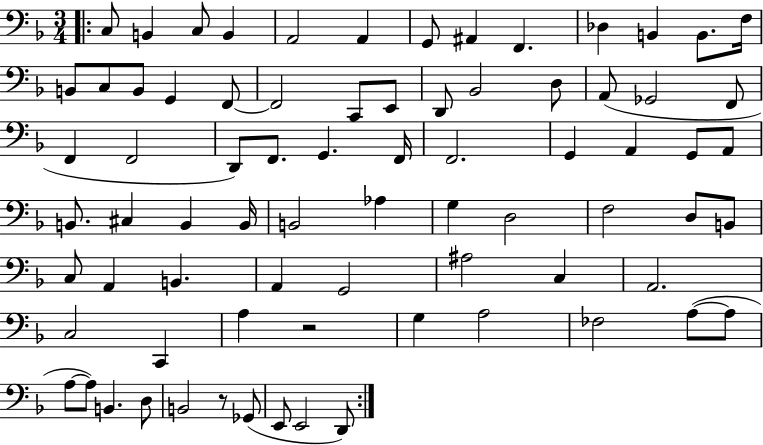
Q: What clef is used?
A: bass